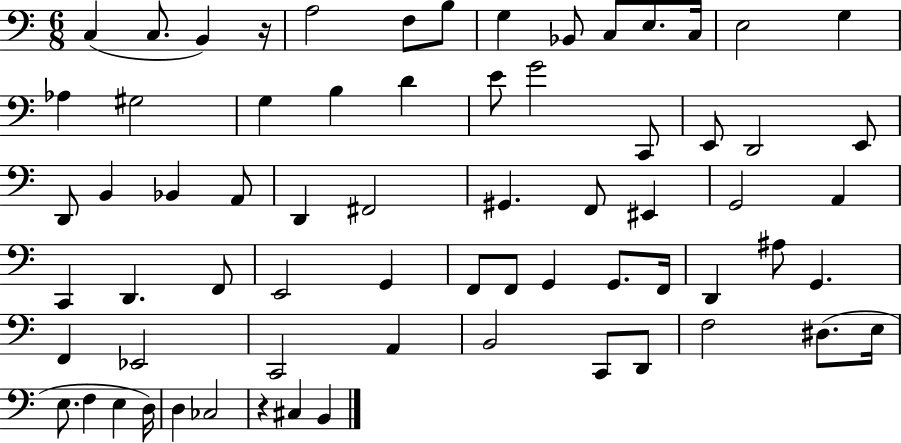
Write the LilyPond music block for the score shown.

{
  \clef bass
  \numericTimeSignature
  \time 6/8
  \key c \major
  c4( c8. b,4) r16 | a2 f8 b8 | g4 bes,8 c8 e8. c16 | e2 g4 | \break aes4 gis2 | g4 b4 d'4 | e'8 g'2 c,8 | e,8 d,2 e,8 | \break d,8 b,4 bes,4 a,8 | d,4 fis,2 | gis,4. f,8 eis,4 | g,2 a,4 | \break c,4 d,4. f,8 | e,2 g,4 | f,8 f,8 g,4 g,8. f,16 | d,4 ais8 g,4. | \break f,4 ees,2 | c,2 a,4 | b,2 c,8 d,8 | f2 dis8.( e16 | \break e8. f4 e4 d16) | d4 ces2 | r4 cis4 b,4 | \bar "|."
}